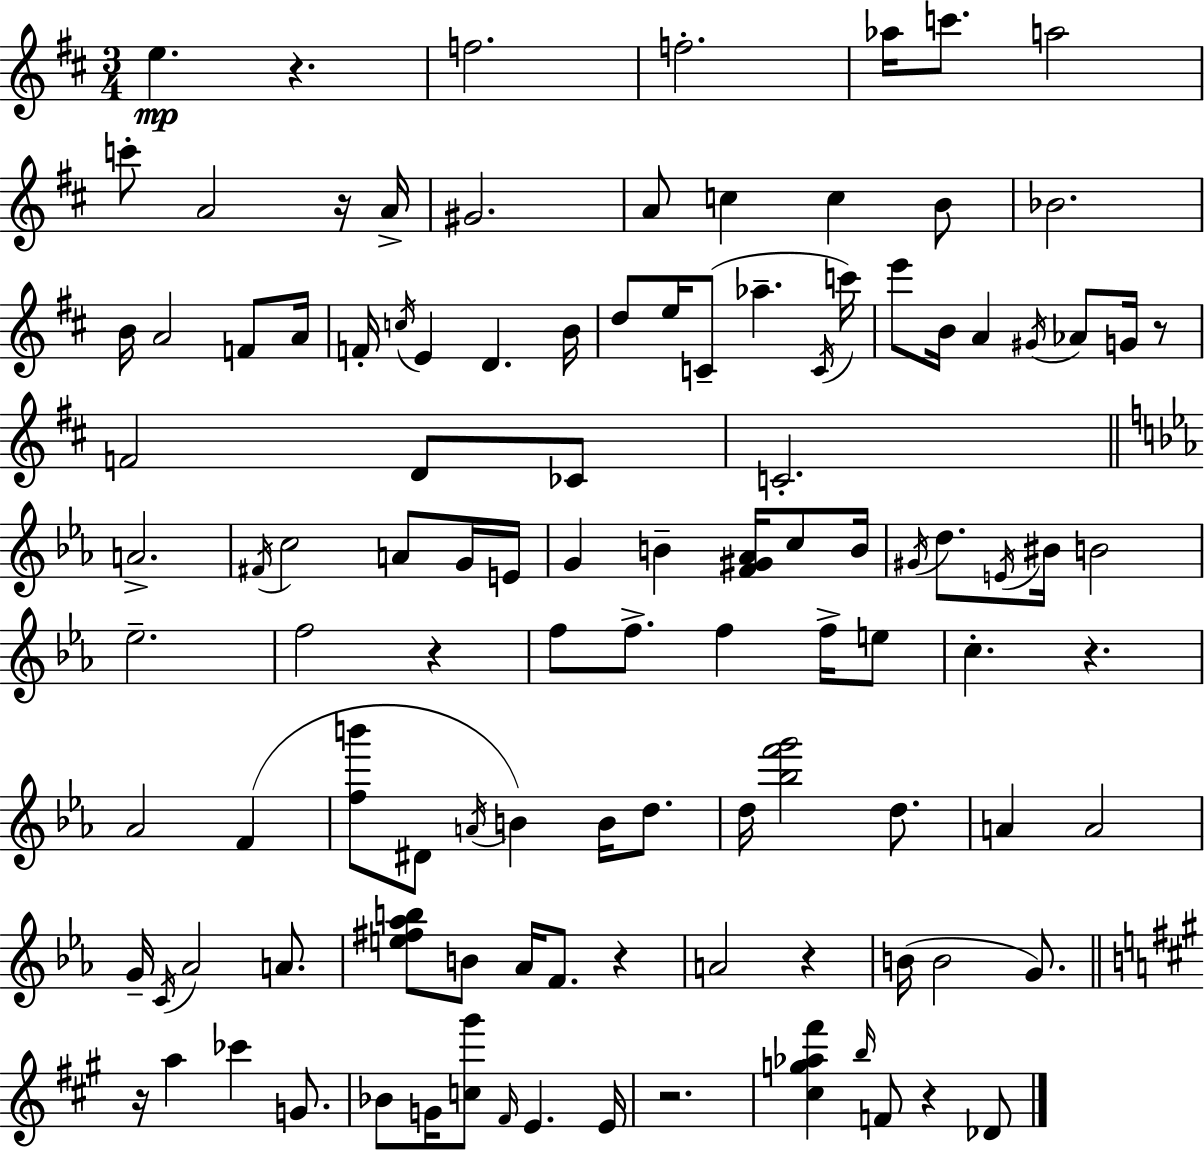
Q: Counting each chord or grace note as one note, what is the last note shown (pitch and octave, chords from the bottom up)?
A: Db4